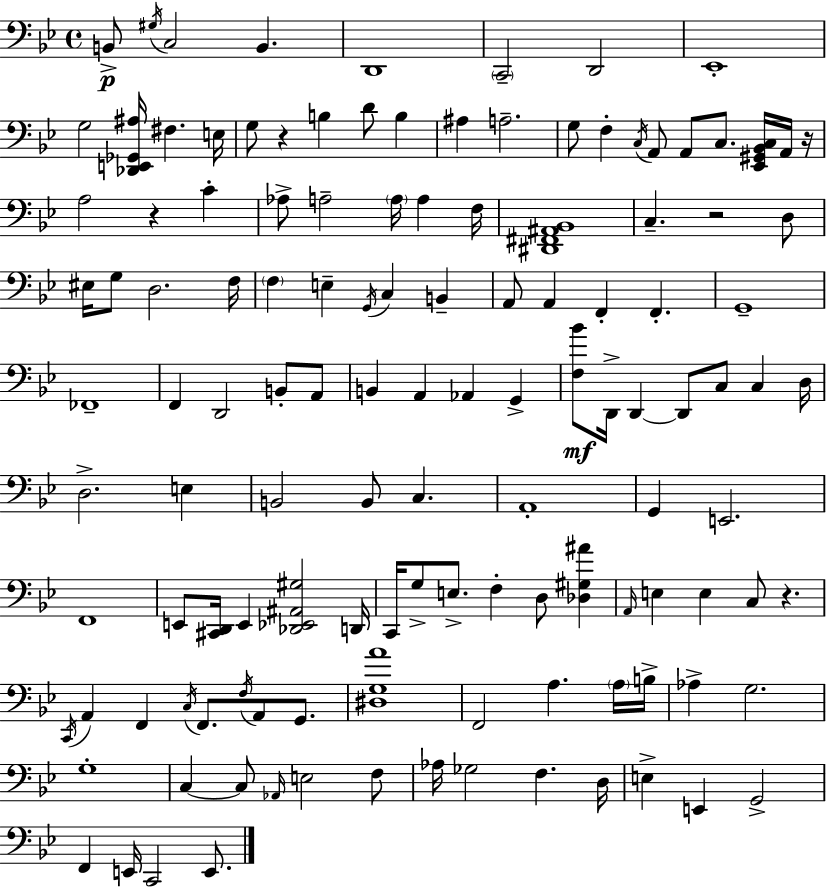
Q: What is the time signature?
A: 4/4